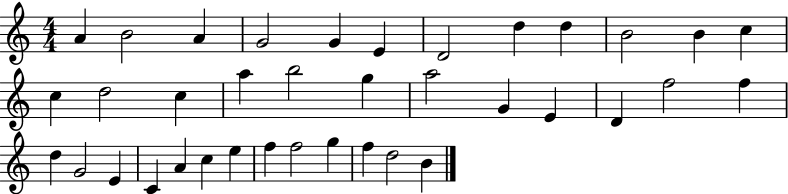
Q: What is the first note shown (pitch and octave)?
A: A4